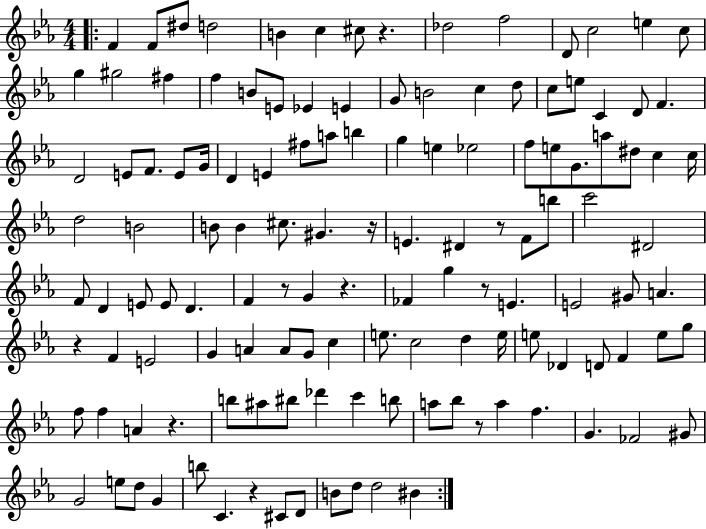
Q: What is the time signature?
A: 4/4